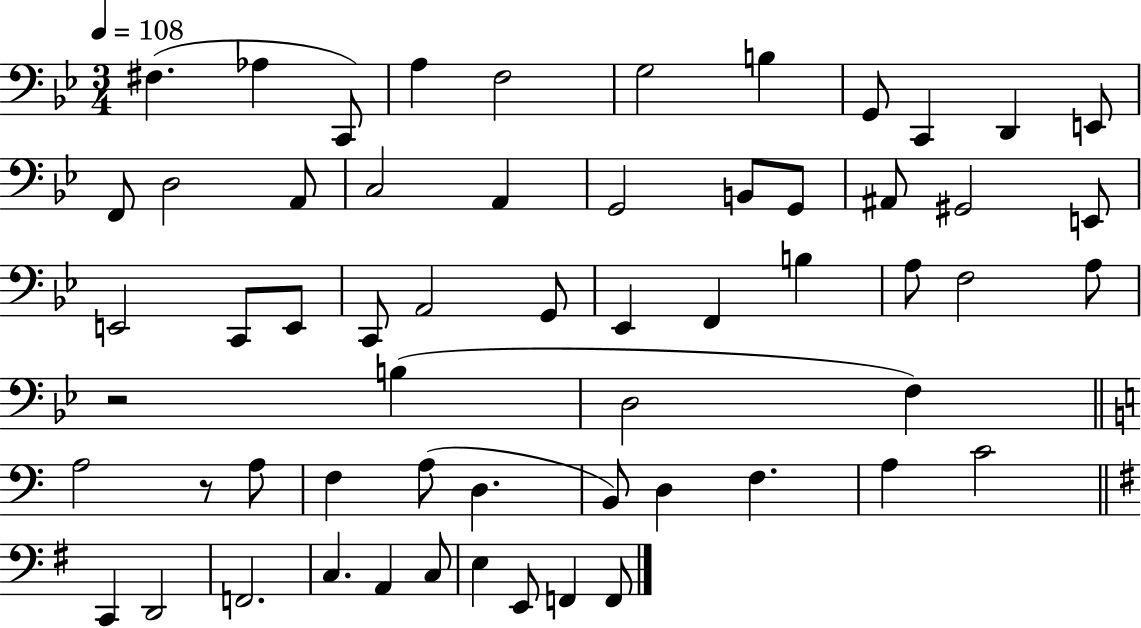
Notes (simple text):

F#3/q. Ab3/q C2/e A3/q F3/h G3/h B3/q G2/e C2/q D2/q E2/e F2/e D3/h A2/e C3/h A2/q G2/h B2/e G2/e A#2/e G#2/h E2/e E2/h C2/e E2/e C2/e A2/h G2/e Eb2/q F2/q B3/q A3/e F3/h A3/e R/h B3/q D3/h F3/q A3/h R/e A3/e F3/q A3/e D3/q. B2/e D3/q F3/q. A3/q C4/h C2/q D2/h F2/h. C3/q. A2/q C3/e E3/q E2/e F2/q F2/e